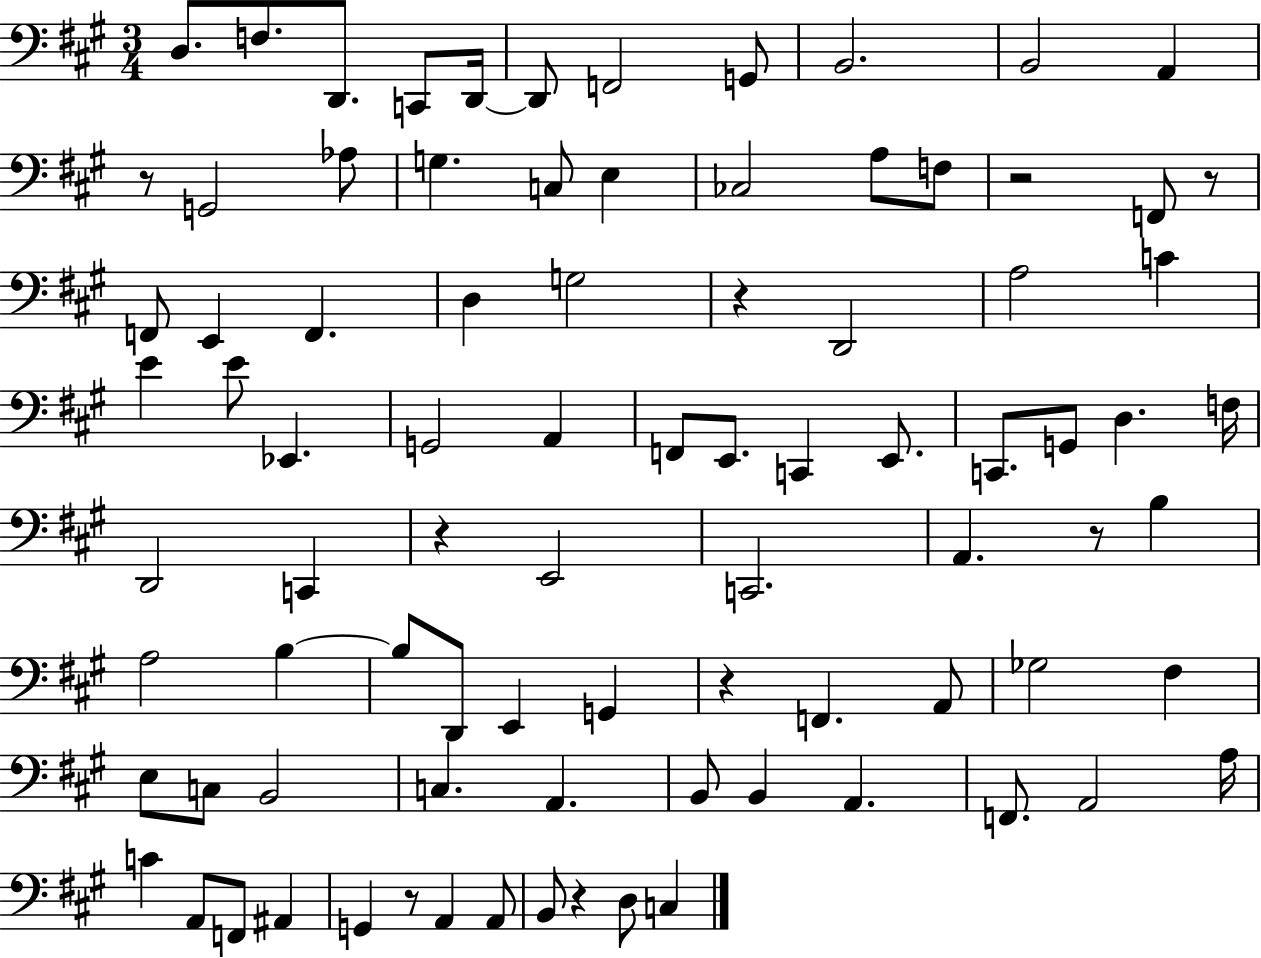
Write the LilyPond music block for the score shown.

{
  \clef bass
  \numericTimeSignature
  \time 3/4
  \key a \major
  d8. f8. d,8. c,8 d,16~ | d,8 f,2 g,8 | b,2. | b,2 a,4 | \break r8 g,2 aes8 | g4. c8 e4 | ces2 a8 f8 | r2 f,8 r8 | \break f,8 e,4 f,4. | d4 g2 | r4 d,2 | a2 c'4 | \break e'4 e'8 ees,4. | g,2 a,4 | f,8 e,8. c,4 e,8. | c,8. g,8 d4. f16 | \break d,2 c,4 | r4 e,2 | c,2. | a,4. r8 b4 | \break a2 b4~ | b8 d,8 e,4 g,4 | r4 f,4. a,8 | ges2 fis4 | \break e8 c8 b,2 | c4. a,4. | b,8 b,4 a,4. | f,8. a,2 a16 | \break c'4 a,8 f,8 ais,4 | g,4 r8 a,4 a,8 | b,8 r4 d8 c4 | \bar "|."
}